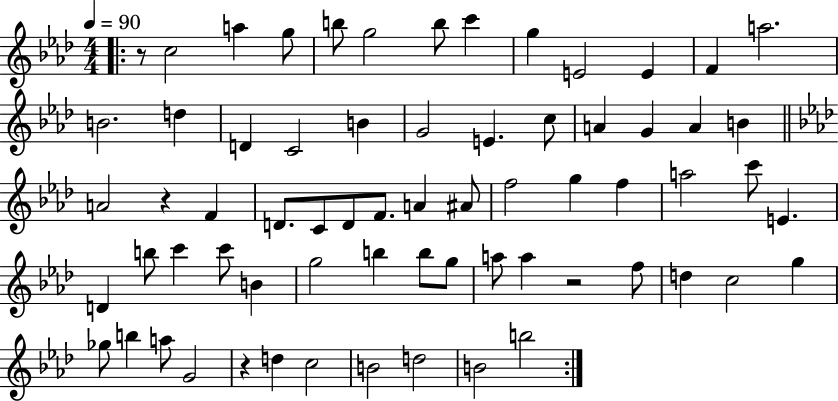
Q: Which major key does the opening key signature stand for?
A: Ab major